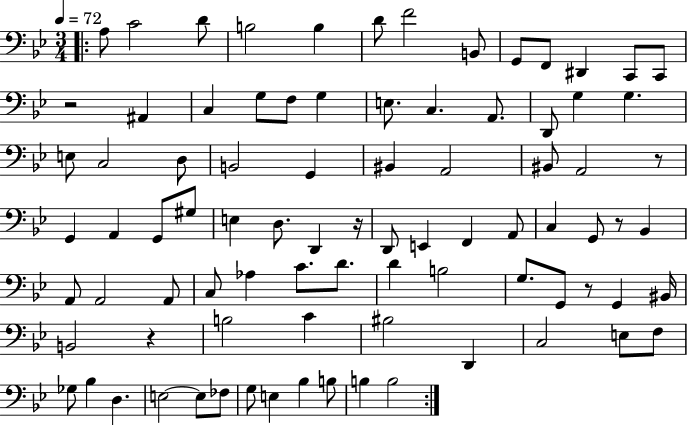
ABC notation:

X:1
T:
M:3/4
L:1/8
Q:1/4=72
K:Bb clef=bass
|: A, C4 D | =B,4 =B,2 | D F4 =B,, | G,, F,, ^D,,2 C,, C,, |
z4 ^A,,2 | C,2 G, F, G,2 | =E,3/2 C,3 A,,3/2 | D,, G,2 G,3 |
=E, C,4 D, | =B,,4 G,,2 | ^B,,2 A,,4 | ^B,, A,,4 z |
G,,2 A,,2 G,, ^G, | =E,2 D,3/2 D,,2 z/2 | D,, =E,,2 F,,2 A,, | C,2 G,, z B,,2 |
A,, A,,4 A,, | C, _A,2 C3/2 D3/2 | D2 =B,4 | G,3/2 G,, z G,,2 ^B,,/2 |
=B,,4 z2 | =B,4 C2 | ^B,4 D,,2 | C,4 =E, F, |
_G, B,2 D,3 | =E,4- =E, _F, | G, =E,2 B,2 =B, | =B,2 =B,4 :|